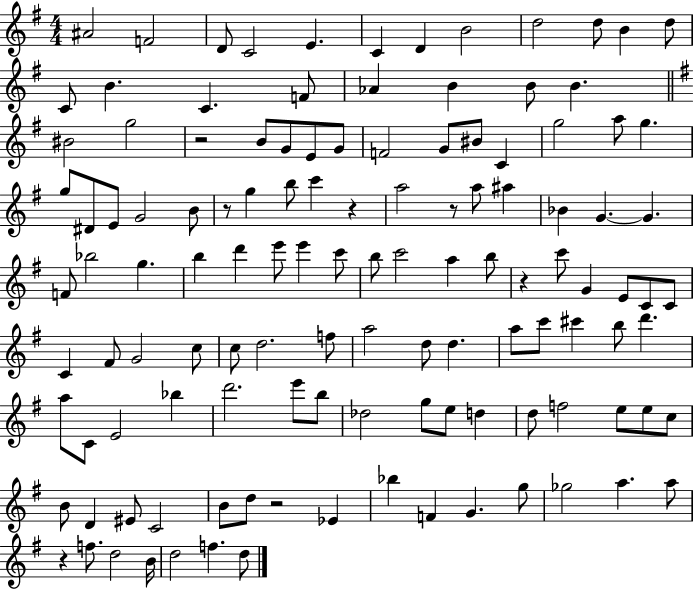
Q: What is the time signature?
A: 4/4